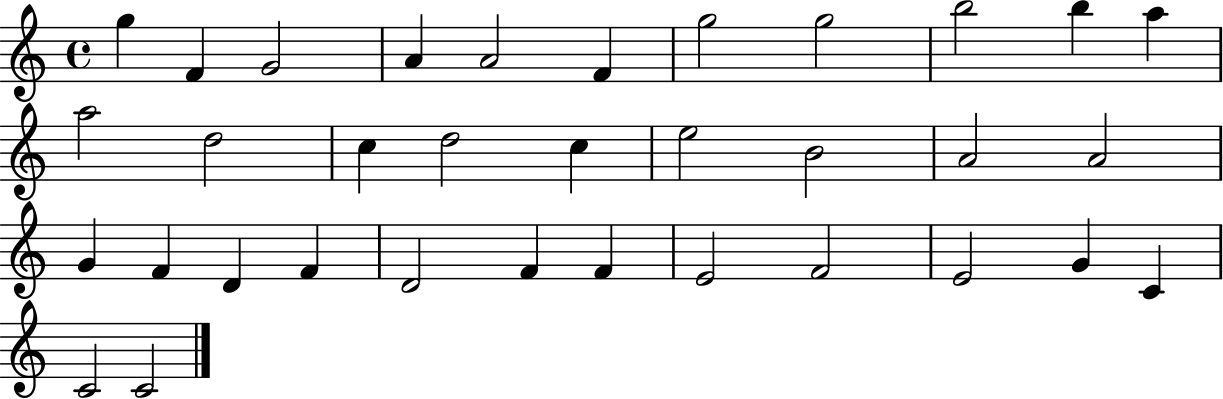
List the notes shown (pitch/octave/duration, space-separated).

G5/q F4/q G4/h A4/q A4/h F4/q G5/h G5/h B5/h B5/q A5/q A5/h D5/h C5/q D5/h C5/q E5/h B4/h A4/h A4/h G4/q F4/q D4/q F4/q D4/h F4/q F4/q E4/h F4/h E4/h G4/q C4/q C4/h C4/h